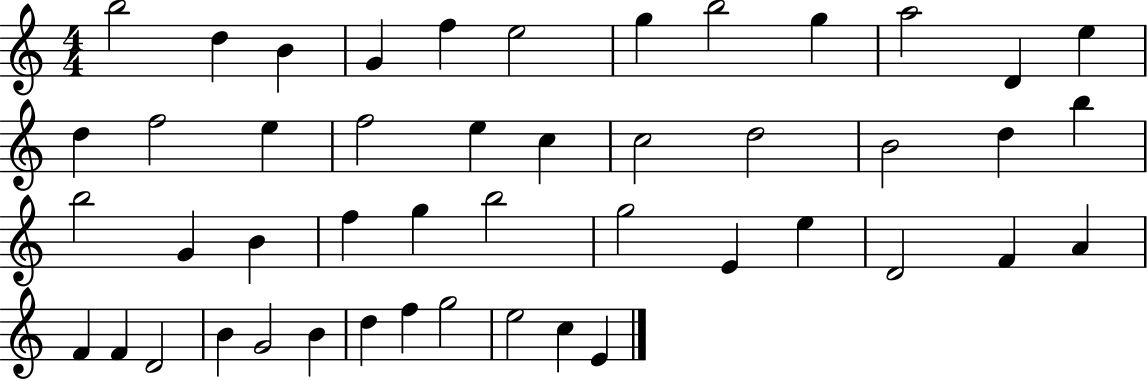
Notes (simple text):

B5/h D5/q B4/q G4/q F5/q E5/h G5/q B5/h G5/q A5/h D4/q E5/q D5/q F5/h E5/q F5/h E5/q C5/q C5/h D5/h B4/h D5/q B5/q B5/h G4/q B4/q F5/q G5/q B5/h G5/h E4/q E5/q D4/h F4/q A4/q F4/q F4/q D4/h B4/q G4/h B4/q D5/q F5/q G5/h E5/h C5/q E4/q